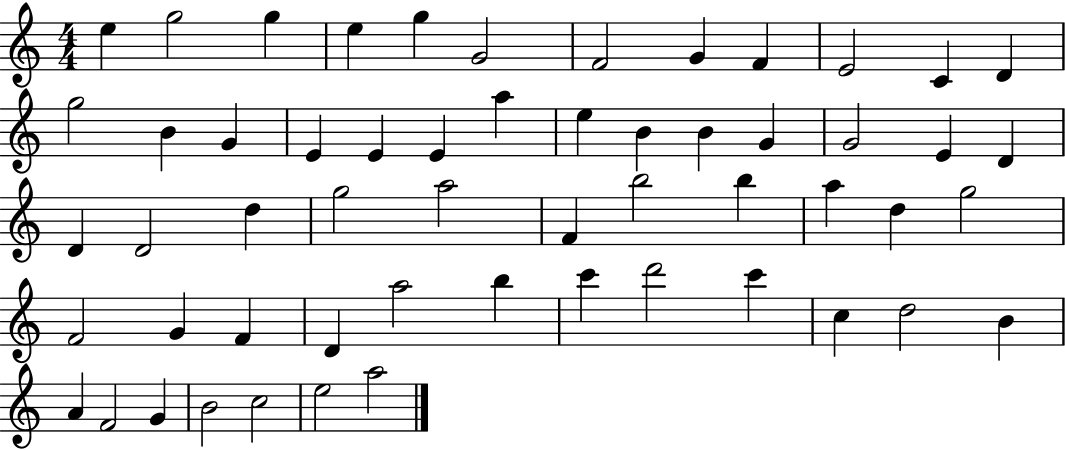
{
  \clef treble
  \numericTimeSignature
  \time 4/4
  \key c \major
  e''4 g''2 g''4 | e''4 g''4 g'2 | f'2 g'4 f'4 | e'2 c'4 d'4 | \break g''2 b'4 g'4 | e'4 e'4 e'4 a''4 | e''4 b'4 b'4 g'4 | g'2 e'4 d'4 | \break d'4 d'2 d''4 | g''2 a''2 | f'4 b''2 b''4 | a''4 d''4 g''2 | \break f'2 g'4 f'4 | d'4 a''2 b''4 | c'''4 d'''2 c'''4 | c''4 d''2 b'4 | \break a'4 f'2 g'4 | b'2 c''2 | e''2 a''2 | \bar "|."
}